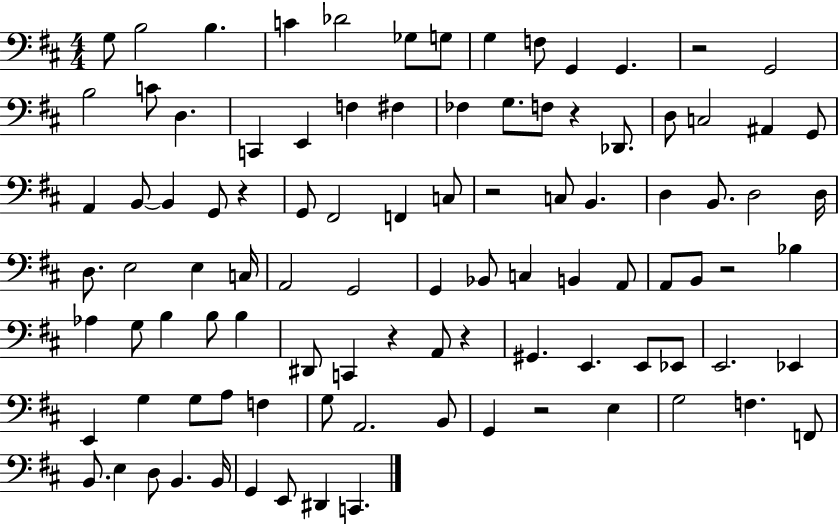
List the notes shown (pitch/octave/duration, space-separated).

G3/e B3/h B3/q. C4/q Db4/h Gb3/e G3/e G3/q F3/e G2/q G2/q. R/h G2/h B3/h C4/e D3/q. C2/q E2/q F3/q F#3/q Fb3/q G3/e. F3/e R/q Db2/e. D3/e C3/h A#2/q G2/e A2/q B2/e B2/q G2/e R/q G2/e F#2/h F2/q C3/e R/h C3/e B2/q. D3/q B2/e. D3/h D3/s D3/e. E3/h E3/q C3/s A2/h G2/h G2/q Bb2/e C3/q B2/q A2/e A2/e B2/e R/h Bb3/q Ab3/q G3/e B3/q B3/e B3/q D#2/e C2/q R/q A2/e R/q G#2/q. E2/q. E2/e Eb2/e E2/h. Eb2/q E2/q G3/q G3/e A3/e F3/q G3/e A2/h. B2/e G2/q R/h E3/q G3/h F3/q. F2/e B2/e. E3/q D3/e B2/q. B2/s G2/q E2/e D#2/q C2/q.